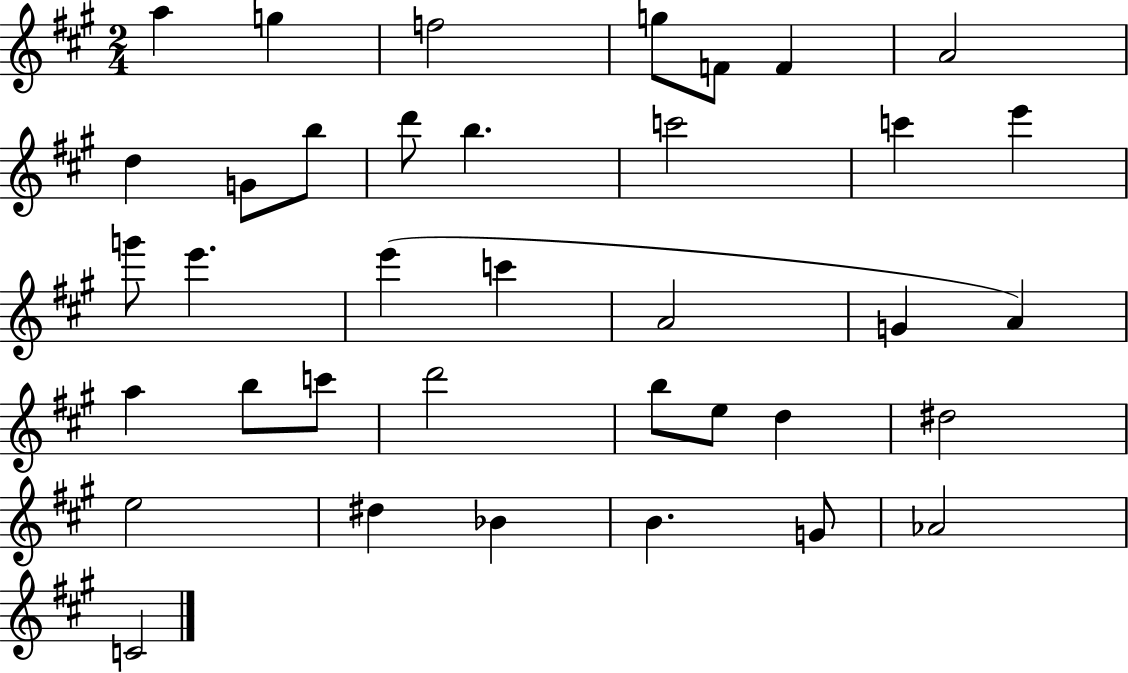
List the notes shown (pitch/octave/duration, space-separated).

A5/q G5/q F5/h G5/e F4/e F4/q A4/h D5/q G4/e B5/e D6/e B5/q. C6/h C6/q E6/q G6/e E6/q. E6/q C6/q A4/h G4/q A4/q A5/q B5/e C6/e D6/h B5/e E5/e D5/q D#5/h E5/h D#5/q Bb4/q B4/q. G4/e Ab4/h C4/h